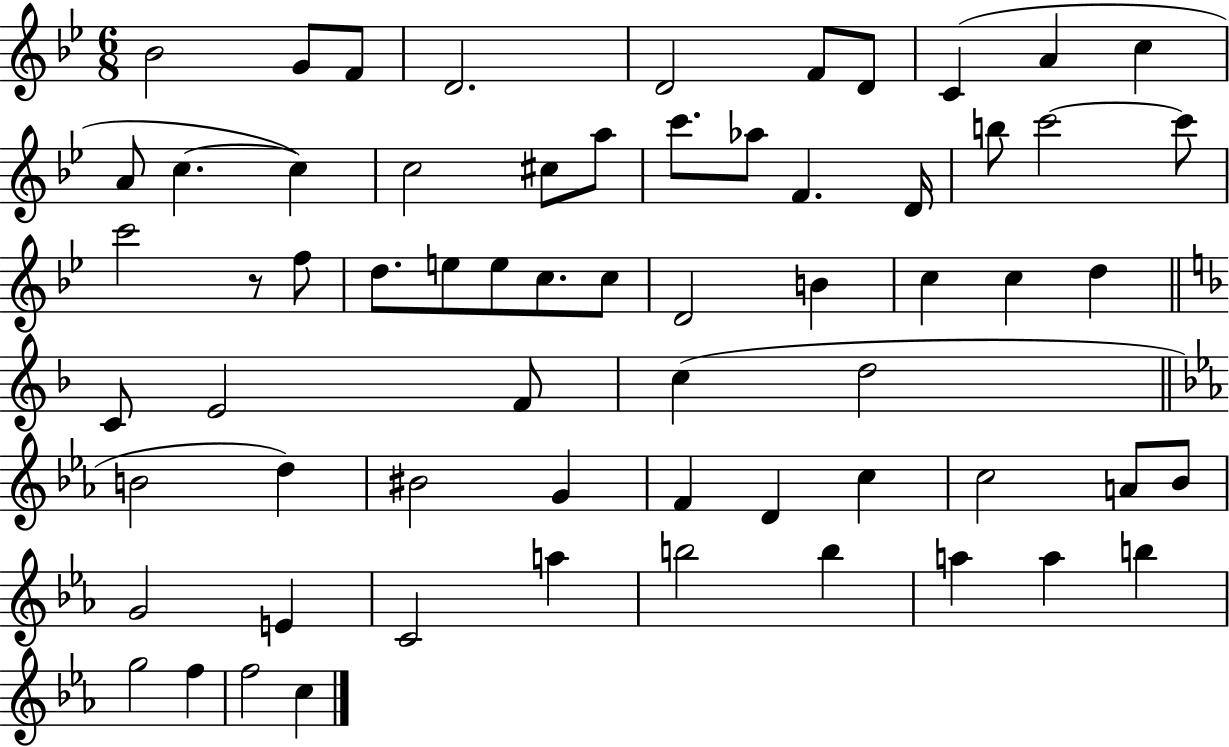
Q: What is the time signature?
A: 6/8